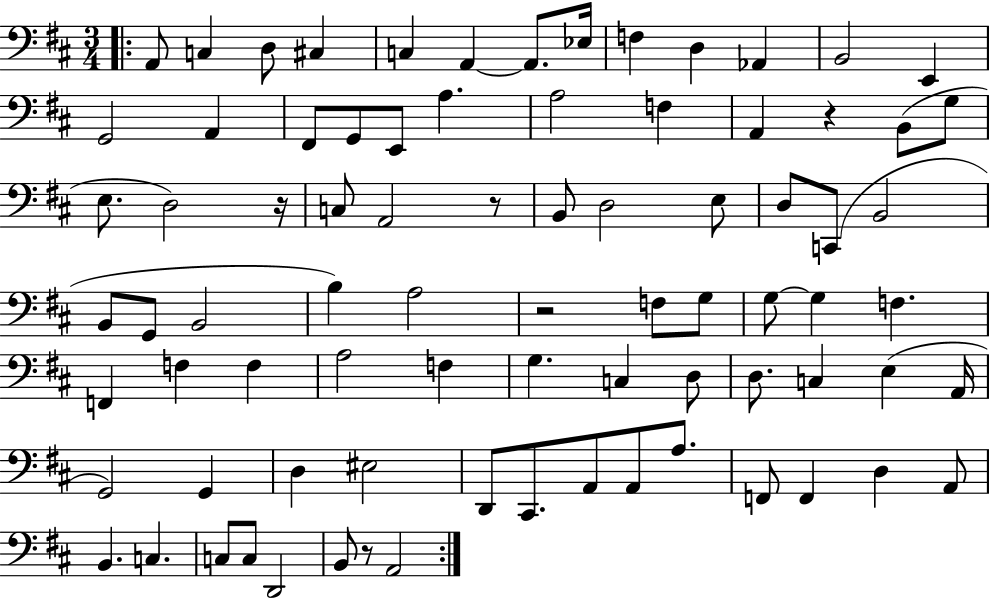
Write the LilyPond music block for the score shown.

{
  \clef bass
  \numericTimeSignature
  \time 3/4
  \key d \major
  \repeat volta 2 { \bar ".|:" a,8 c4 d8 cis4 | c4 a,4~ a,8. ees16 | f4 d4 aes,4 | b,2 e,4 | \break g,2 a,4 | fis,8 g,8 e,8 a4. | a2 f4 | a,4 r4 b,8( g8 | \break e8. d2) r16 | c8 a,2 r8 | b,8 d2 e8 | d8 c,8( b,2 | \break b,8 g,8 b,2 | b4) a2 | r2 f8 g8 | g8~ g4 f4. | \break f,4 f4 f4 | a2 f4 | g4. c4 d8 | d8. c4 e4( a,16 | \break g,2) g,4 | d4 eis2 | d,8 cis,8. a,8 a,8 a8. | f,8 f,4 d4 a,8 | \break b,4. c4. | c8 c8 d,2 | b,8 r8 a,2 | }
}